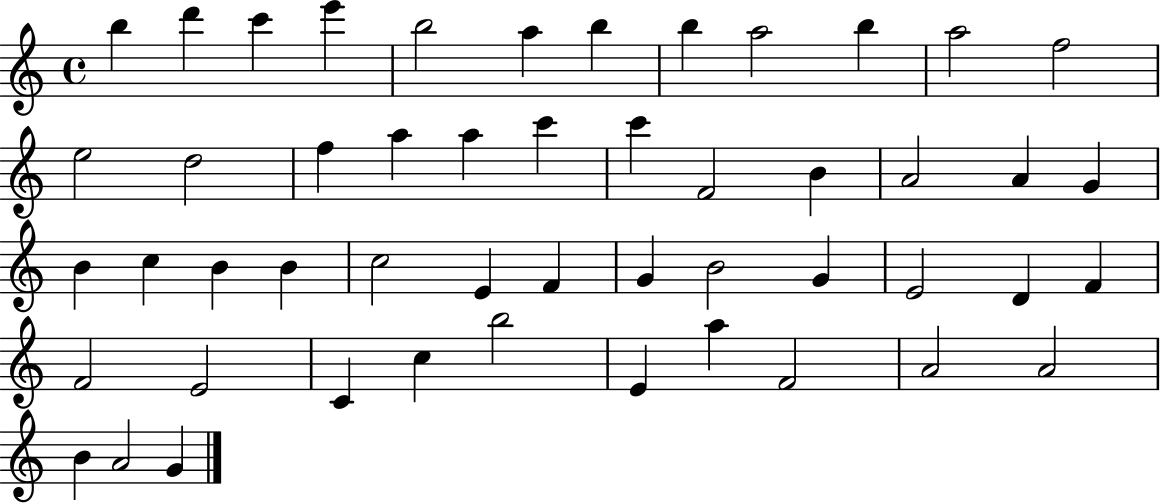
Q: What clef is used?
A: treble